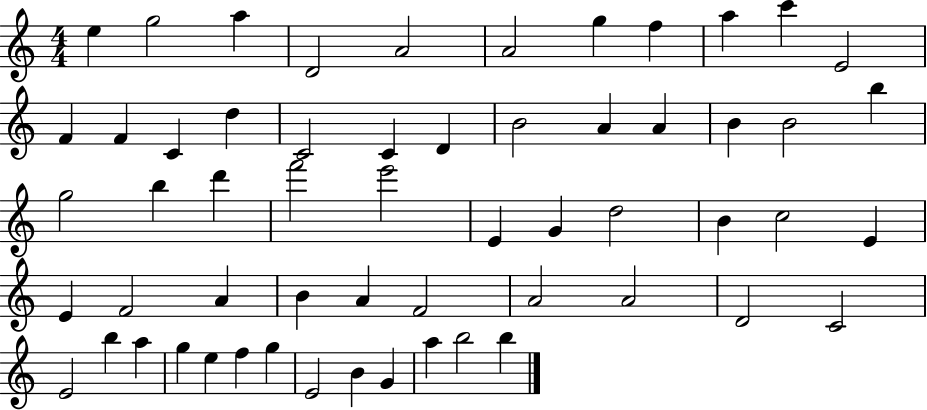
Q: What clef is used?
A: treble